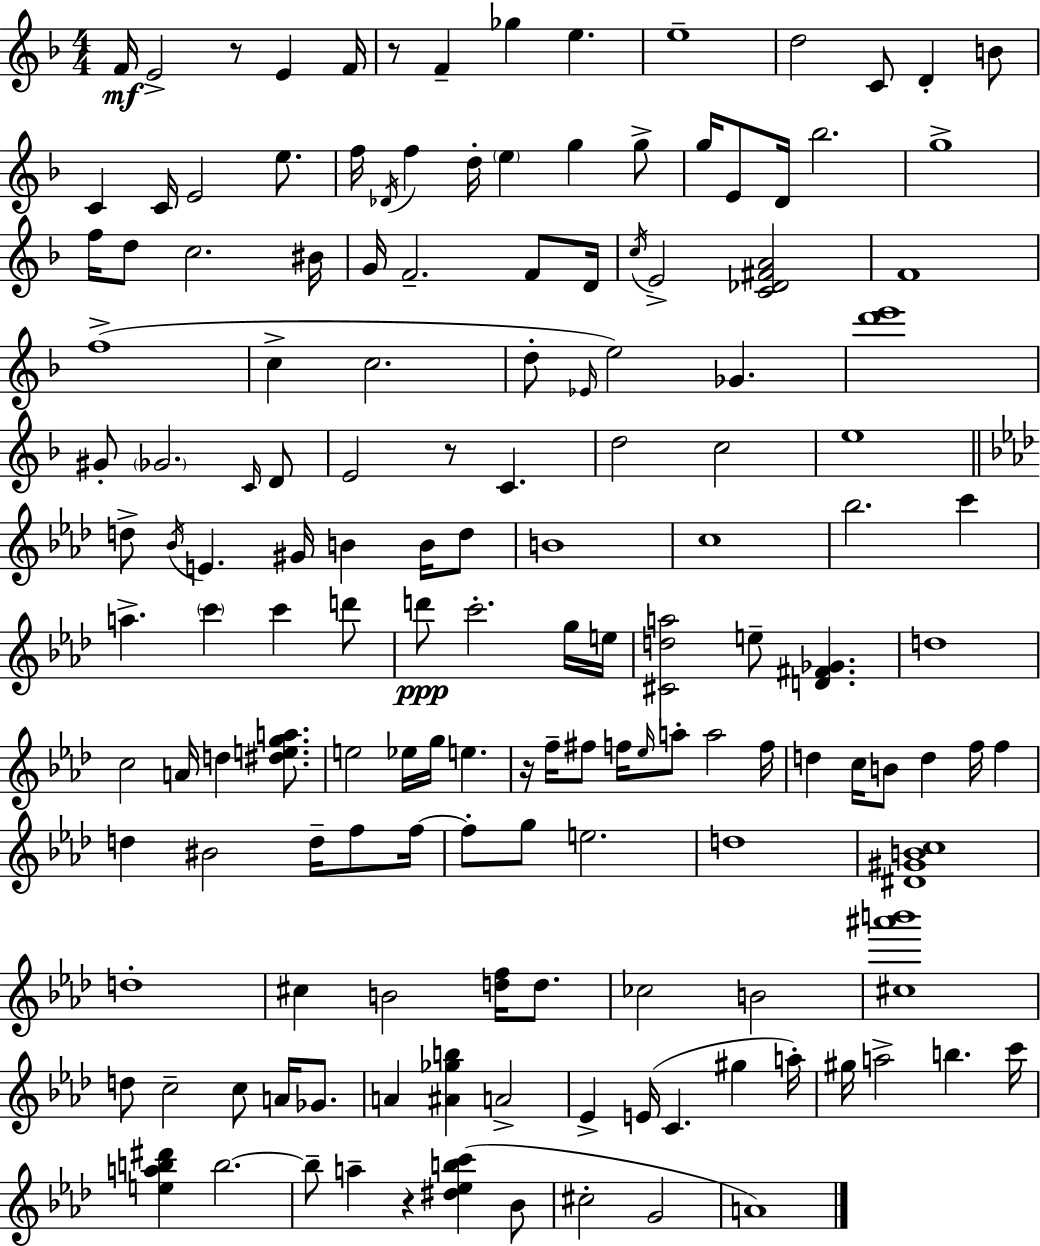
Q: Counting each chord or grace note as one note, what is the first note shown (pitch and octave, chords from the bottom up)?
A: F4